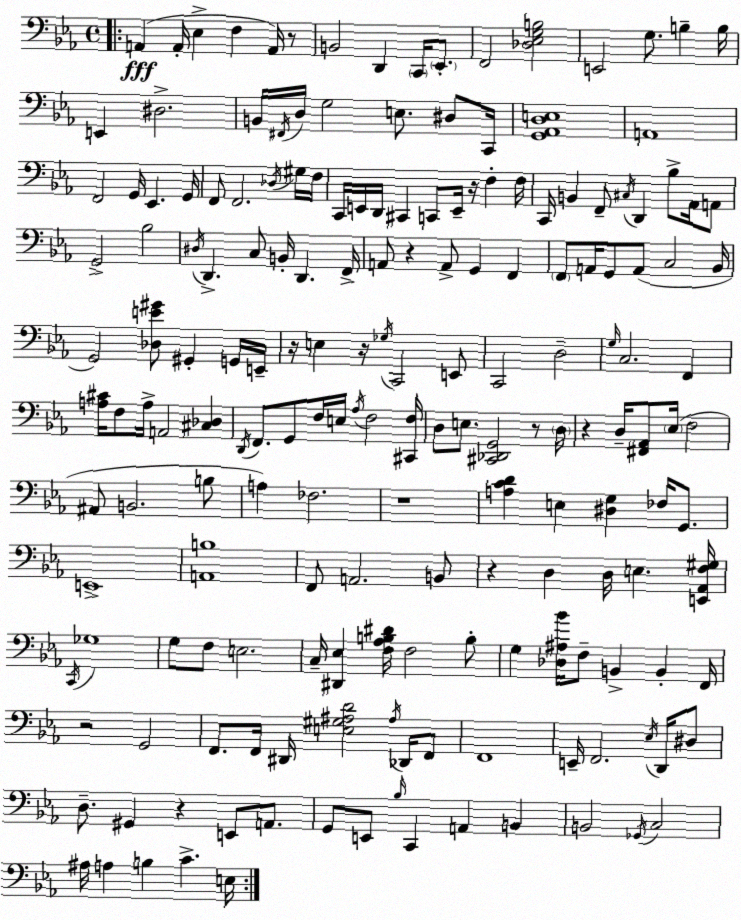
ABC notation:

X:1
T:
M:C
L:1/8
K:Cm clef=bass
|: (!fff!=A,,2 .=A,,/2 !accent!E,2 F,2 =A,,/2) z | =B,,4 D,,2 C,,/2 .E,,3/2 | F,,4 [_D,E,G,=B,]4 | =E,,4 G,3/2 !tenuto!=B,2 =B,/2 |
=E,,2 !accent!^D,6 | =B,,/2 {/^F,,/2} D,/2 G,4 =E,3/2 ^D, C,,/2 | [G,,A,,D,=E,]8 | =A,,8 |
F,,4 G,,/2 E,,3 G,,/2 | F,, F,,6 {/_D,/2} ^G,/2 F,/2 | C,,/2 =E,,/2 D,,/2 ^C,,2 =C,, !tenuto!=E,,/2 z/2 .F,2 F,/2 | C,,/2 =B,,2 !tenuto!F,, {/^C,/2} D,,2 !accent!_B, A,,/2 =A,, |
!accent!G,,4 B,4 | {/^D,/2} !accent!=D,,3 C, .=B,,/2 =D,,3 !accent!F,,/2 | =A,, z2 !accent!=A,, G,,2 F,,2 | F,, =A,,/2 G,, (=A,, C,4 B,,/2 |
G,,4) [_D,=E^G] .^G,,2 =G,,/2 !tenuto!=E,,/2 | z/2 =E,2 z/2 {/_G,/2} C,,4 =E,, | C,,4 !tenuto!D,4 | {G,/2} C,6 F,,2 |
[=A,^C]/2 F, !accent!=A,/2 =A,,4 [^C,_D,]2 | {/D,,/2} F,,3/2 G,, F,/2 =E,/2 {/A,/2} F,4 [^C,,F,]/2 | D, =E,3/2 [^C,,_D,,G,,]4 z =D,/2 | z2 !tenuto!D,/2 [^F,,A,,] (E,/2 =F,4 |
^A,, =B,,6 =B, | =A,2) _F,6 | z8 | [=A,CD]2 =E,2 [^D,G,]2 _F,/2 G,,3/2 |
!accent!=E,,8 | [=A,,=B,]8 | F,, =A,,6 =B,, | z2 D,2 D,/2 =E,3 [=E,,A,,F,^G,]/2 |
{/C,,/2} _G,8 | G, F, =E,6 | !tenuto!C,/2 [^D,,E,]2 [F,A,=B,^D]/2 F,4 .=B, | G,2 [_D,^A,B]/2 !tenuto!F, !accent!=B,,2 .=B,,2 F,,/2 |
z4 G,,4 | F,,3/2 F,,/2 ^D,,/2 [=E,^G,^A,=D]4 {/^A,/2} _D,,/2 F,, | F,,8 | !tenuto!=E,,/2 F,,6 {/_E,/2} D,,/2 ^D, |
!tenuto!D,3/2 ^G,,2 z2 =E,, =A,,3/2 | G,, =E,, {B,/2} C,,2 =A,,2 =B,,2 | =B,,4 {/_G,,/2} C,4 | ^A,/2 =A,2 =B,2 !accent!C3 =E,/2 :|